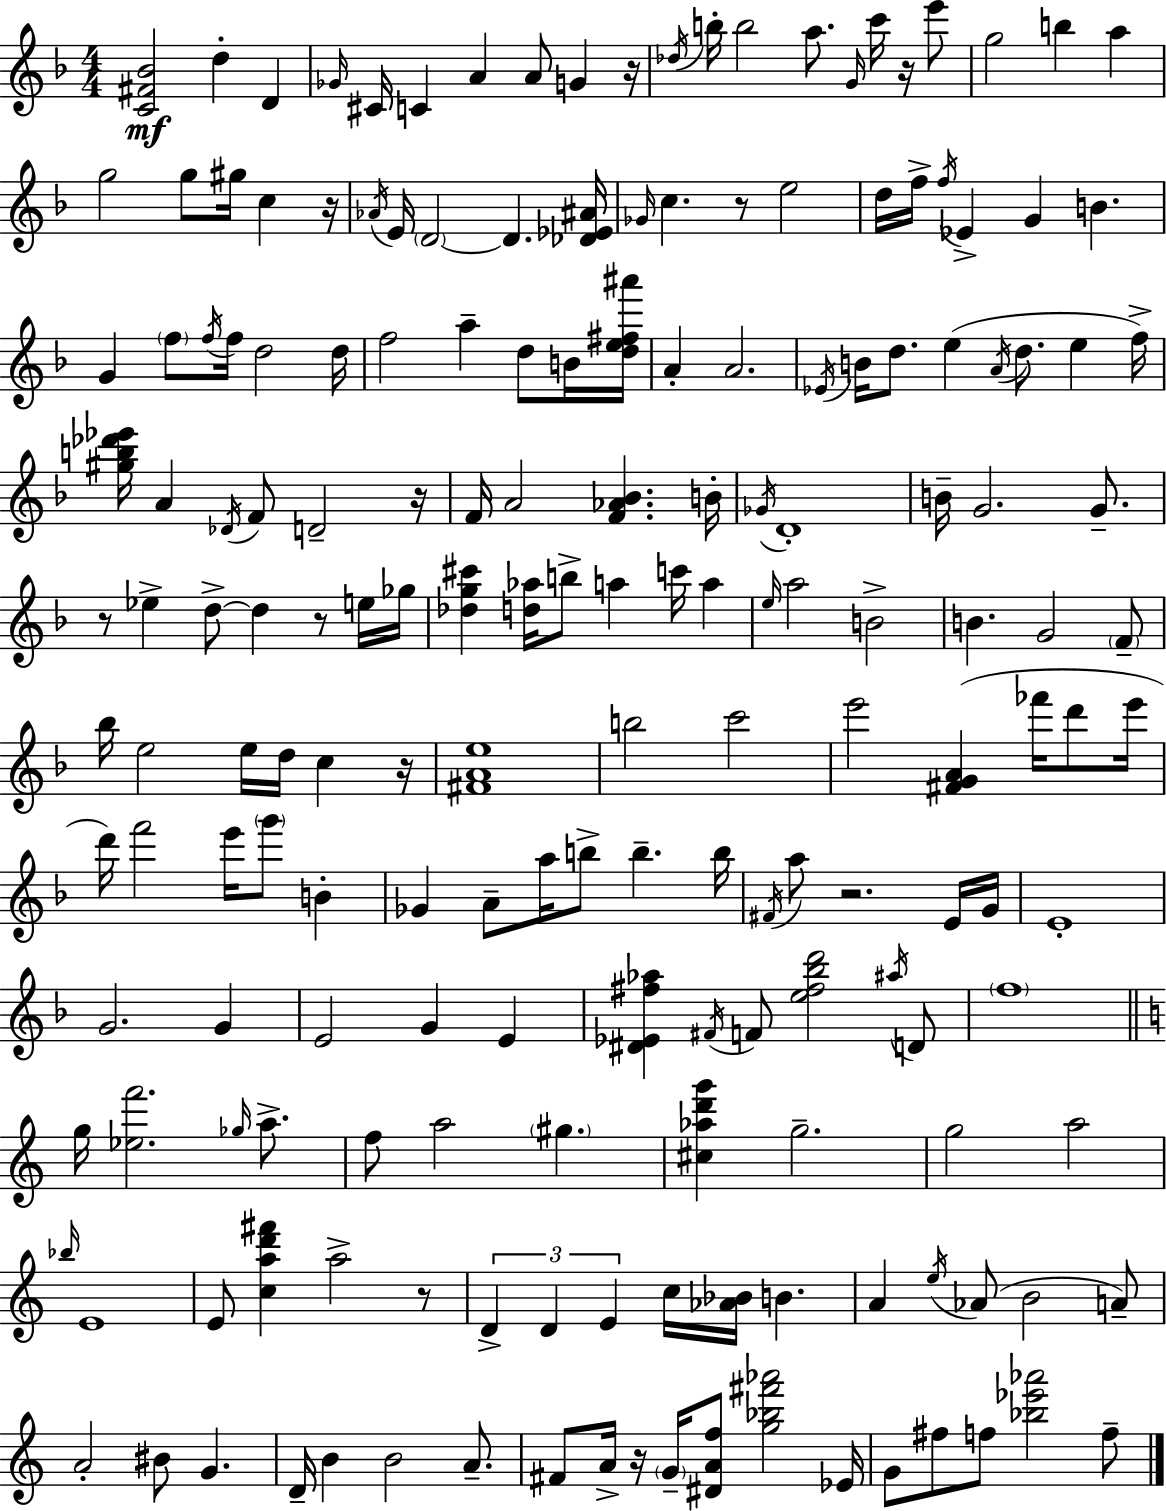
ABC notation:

X:1
T:
M:4/4
L:1/8
K:Dm
!mf![C^FB]4 .d2 D2 | {_G/2} ^C/2 =C2 A2 A =G2 z/2 | {/_d/2} .=b/2 =b4 a3/2 {G/2} c'/2 z/2 e' | g4 =b2 a2 |
g4 g ^g/2 c2 z/2 | {/_A/2} E/2 D4- D3 [_D_E^A]/2 | {_G/2} c3 z e4 | d/2 !accent!f/2 {/f/2} !accent!_E2 G2 =B3 |
G2 f {/f/2} f/2 d4 d/2 | f4 !tenuto!a2 d =B/2 [de^f^a']/2 | .A2 A6 | {/_E/2} =B/2 d3/2 (=e2 {/A/2} d3/2 =e2 !accent!f/2) |
[^g=b_d'_e']/2 A2 {/_D/2} F !tenuto!=D4 z/2 | F/2 A4 [F_AB]3 .=B/2 | {/_G/2} .D8 | !tenuto!=B/2 G6 !tenuto!G3/2 |
z !accent!_e2 !accent!d- d2 z =e/2 _g/2 | [_dg^c']2 [=d_a]/2 !accent!=b =a2 =c'/2 =a2 | {e/2} a4 !accent!=B4 | =B3 G4 !tenuto!F |
b/2 e4 e/2 d/2 c2 z/2 | [^FAe]8 | =b4 c'4 | e'4 ([^FGA]2 _f'/2 d' e'/2 |
d'/2) f'4 e'/2 g' .=B2 | _G2 !tenuto!A a/2 !accent!=b !tenuto!=b3 =b/2 | {/^F/2} a z6 E/2 G/2 | .E8 |
G6 G2 | E4 G2 E2 | [^D_E^f_a]2 {/^F/2} =F [=e^fb=d']4 {/^a/2} =D | f8 ||
K:Am
g/2 [_ef']6 {_g/2} !accent!a3/2 | f a4 ^g3 | [^c_ad'g']2 !tenuto!g6 | g4 a4 |
{_b/2} E8 | E [cad'^f']2 !accent!a4 z | (3!accent!D2 D2 E2 c/2 [_A_B]/2 =B3 | A2 {/e/2} (_A B4 !tenuto!=A) |
.A4 ^B G3 | !tenuto!D/2 B2 B4 !tenuto!A3/2 | ^F !accent!A/2 z/2 !tenuto!G/2 [^DA=f] [g_b^f'_a']4 _E/2 | G ^f =f [_b_e'_a']4 !tenuto!=f |]